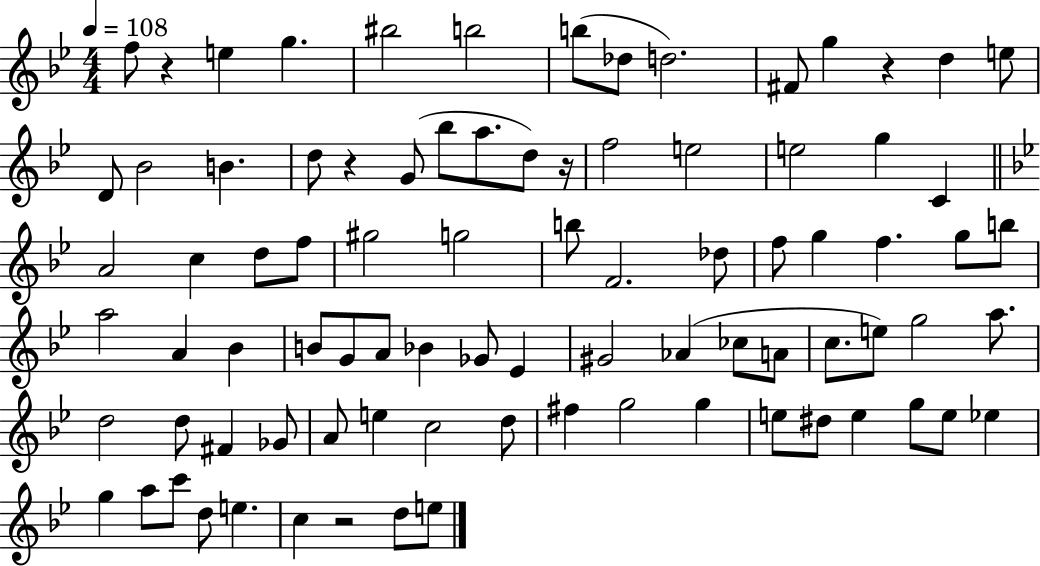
{
  \clef treble
  \numericTimeSignature
  \time 4/4
  \key bes \major
  \tempo 4 = 108
  f''8 r4 e''4 g''4. | bis''2 b''2 | b''8( des''8 d''2.) | fis'8 g''4 r4 d''4 e''8 | \break d'8 bes'2 b'4. | d''8 r4 g'8( bes''8 a''8. d''8) r16 | f''2 e''2 | e''2 g''4 c'4 | \break \bar "||" \break \key bes \major a'2 c''4 d''8 f''8 | gis''2 g''2 | b''8 f'2. des''8 | f''8 g''4 f''4. g''8 b''8 | \break a''2 a'4 bes'4 | b'8 g'8 a'8 bes'4 ges'8 ees'4 | gis'2 aes'4( ces''8 a'8 | c''8. e''8) g''2 a''8. | \break d''2 d''8 fis'4 ges'8 | a'8 e''4 c''2 d''8 | fis''4 g''2 g''4 | e''8 dis''8 e''4 g''8 e''8 ees''4 | \break g''4 a''8 c'''8 d''8 e''4. | c''4 r2 d''8 e''8 | \bar "|."
}